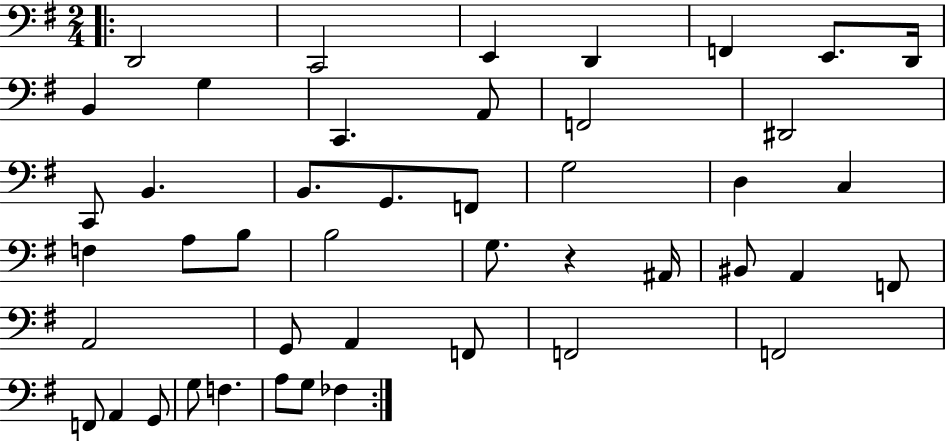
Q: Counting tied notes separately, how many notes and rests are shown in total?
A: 45